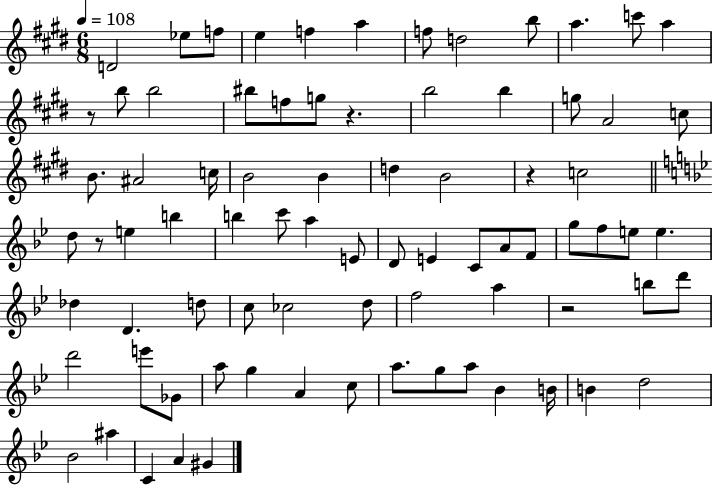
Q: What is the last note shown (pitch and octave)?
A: G#4